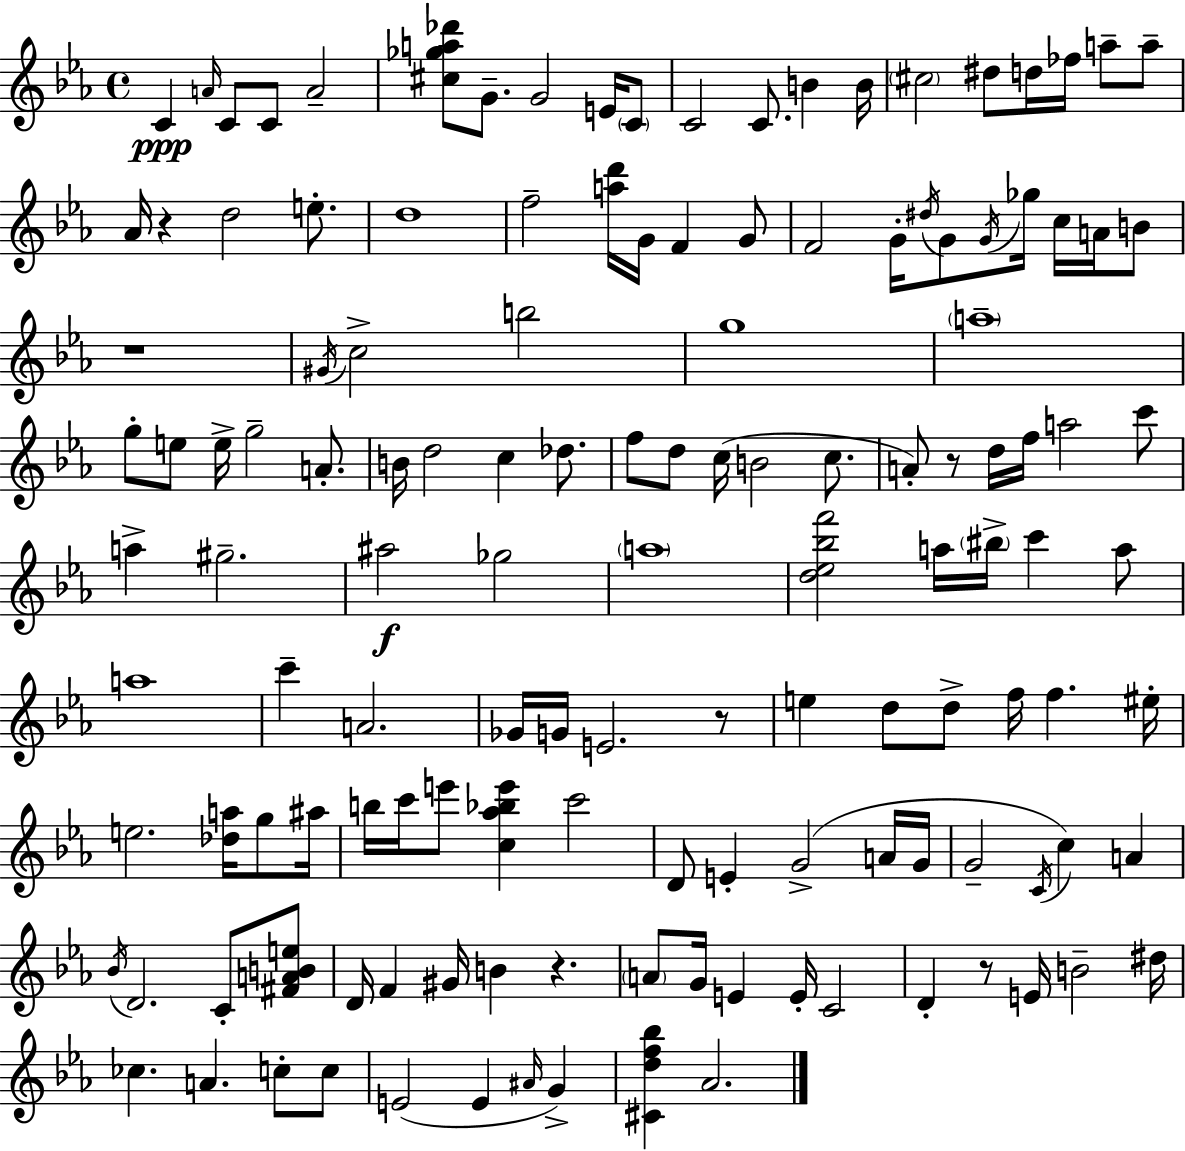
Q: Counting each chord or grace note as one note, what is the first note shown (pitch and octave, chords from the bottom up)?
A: C4